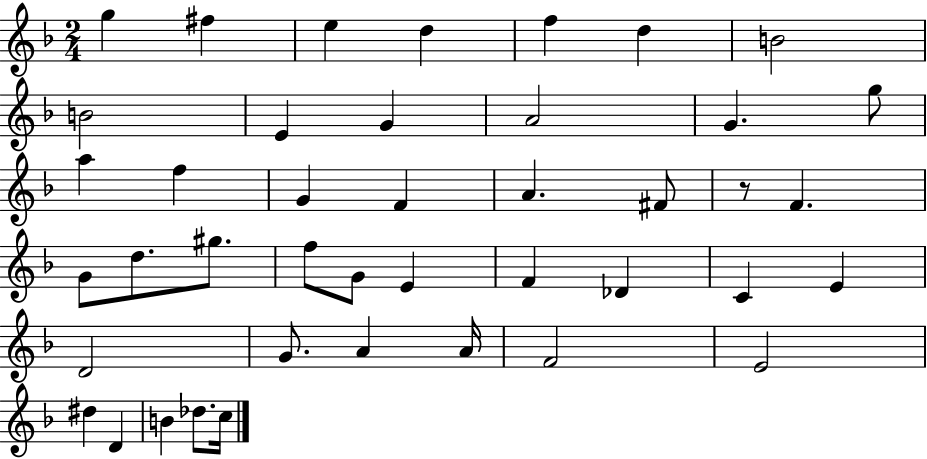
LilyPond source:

{
  \clef treble
  \numericTimeSignature
  \time 2/4
  \key f \major
  g''4 fis''4 | e''4 d''4 | f''4 d''4 | b'2 | \break b'2 | e'4 g'4 | a'2 | g'4. g''8 | \break a''4 f''4 | g'4 f'4 | a'4. fis'8 | r8 f'4. | \break g'8 d''8. gis''8. | f''8 g'8 e'4 | f'4 des'4 | c'4 e'4 | \break d'2 | g'8. a'4 a'16 | f'2 | e'2 | \break dis''4 d'4 | b'4 des''8. c''16 | \bar "|."
}